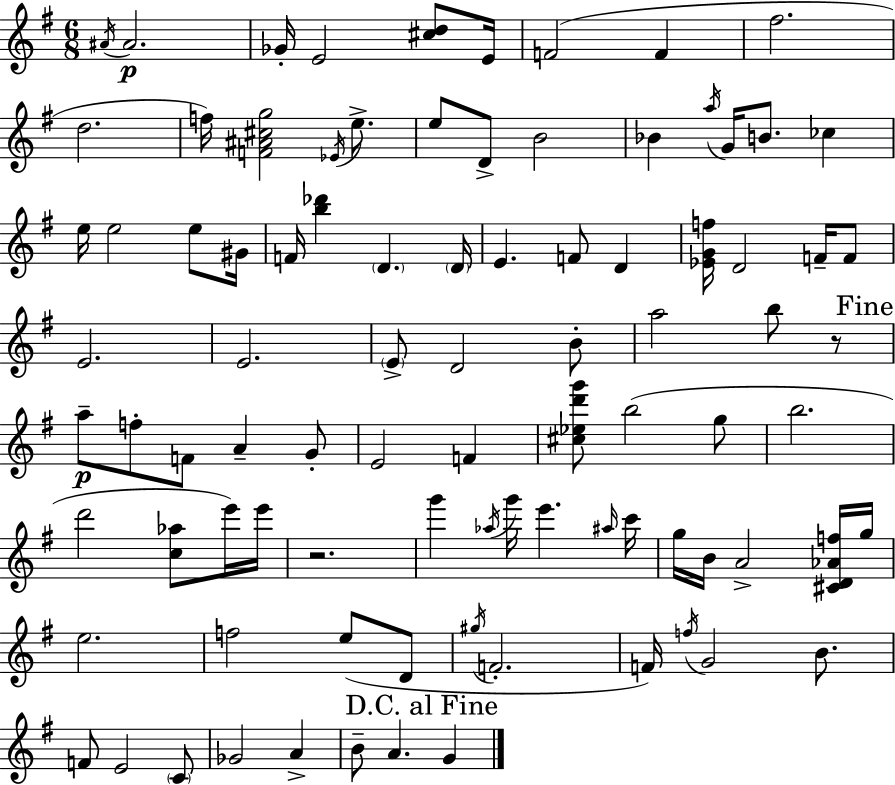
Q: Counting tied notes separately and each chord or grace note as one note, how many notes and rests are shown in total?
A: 90